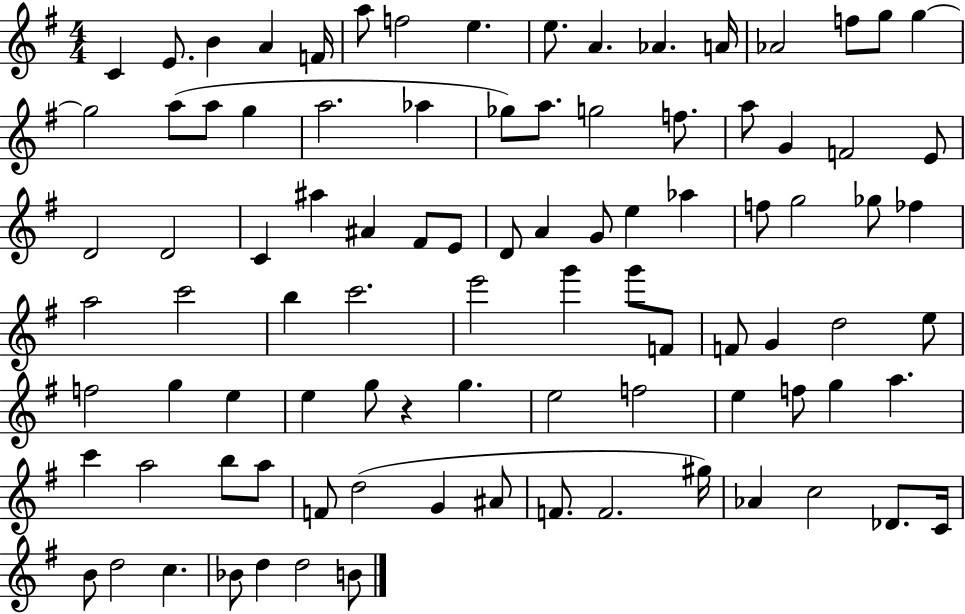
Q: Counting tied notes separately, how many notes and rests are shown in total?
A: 93